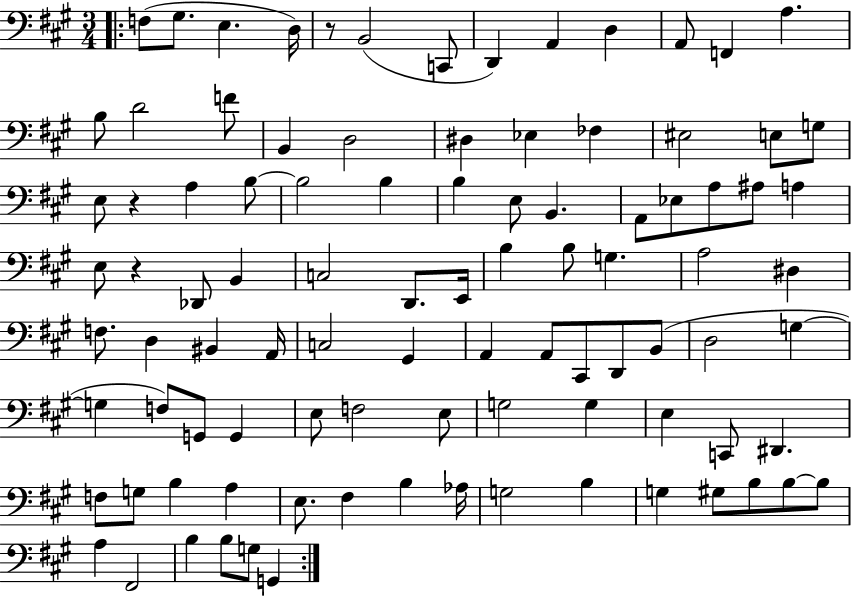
{
  \clef bass
  \numericTimeSignature
  \time 3/4
  \key a \major
  \repeat volta 2 { \bar ".|:" f8( gis8. e4. d16) | r8 b,2( c,8 | d,4) a,4 d4 | a,8 f,4 a4. | \break b8 d'2 f'8 | b,4 d2 | dis4 ees4 fes4 | eis2 e8 g8 | \break e8 r4 a4 b8~ | b2 b4 | b4 e8 b,4. | a,8 ees8 a8 ais8 a4 | \break e8 r4 des,8 b,4 | c2 d,8. e,16 | b4 b8 g4. | a2 dis4 | \break f8. d4 bis,4 a,16 | c2 gis,4 | a,4 a,8 cis,8 d,8 b,8( | d2 g4~ | \break g4 f8) g,8 g,4 | e8 f2 e8 | g2 g4 | e4 c,8 dis,4. | \break f8 g8 b4 a4 | e8. fis4 b4 aes16 | g2 b4 | g4 gis8 b8 b8~ b8 | \break a4 fis,2 | b4 b8 g8 g,4 | }
}